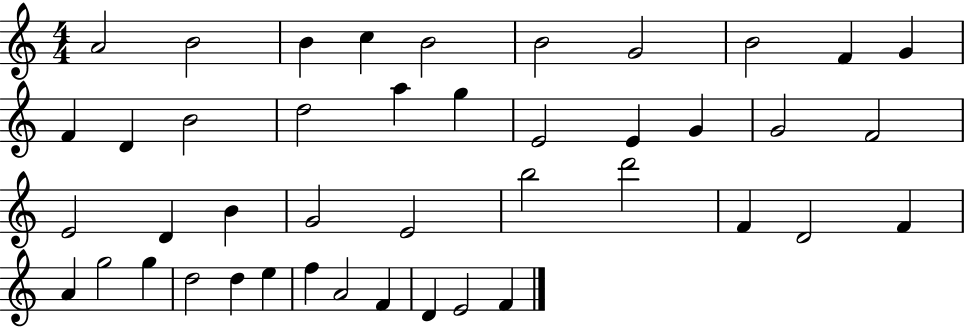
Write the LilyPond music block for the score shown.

{
  \clef treble
  \numericTimeSignature
  \time 4/4
  \key c \major
  a'2 b'2 | b'4 c''4 b'2 | b'2 g'2 | b'2 f'4 g'4 | \break f'4 d'4 b'2 | d''2 a''4 g''4 | e'2 e'4 g'4 | g'2 f'2 | \break e'2 d'4 b'4 | g'2 e'2 | b''2 d'''2 | f'4 d'2 f'4 | \break a'4 g''2 g''4 | d''2 d''4 e''4 | f''4 a'2 f'4 | d'4 e'2 f'4 | \break \bar "|."
}